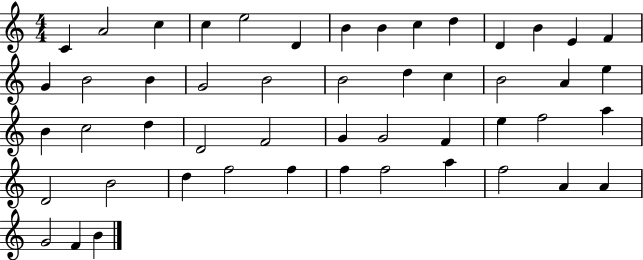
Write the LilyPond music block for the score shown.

{
  \clef treble
  \numericTimeSignature
  \time 4/4
  \key c \major
  c'4 a'2 c''4 | c''4 e''2 d'4 | b'4 b'4 c''4 d''4 | d'4 b'4 e'4 f'4 | \break g'4 b'2 b'4 | g'2 b'2 | b'2 d''4 c''4 | b'2 a'4 e''4 | \break b'4 c''2 d''4 | d'2 f'2 | g'4 g'2 f'4 | e''4 f''2 a''4 | \break d'2 b'2 | d''4 f''2 f''4 | f''4 f''2 a''4 | f''2 a'4 a'4 | \break g'2 f'4 b'4 | \bar "|."
}